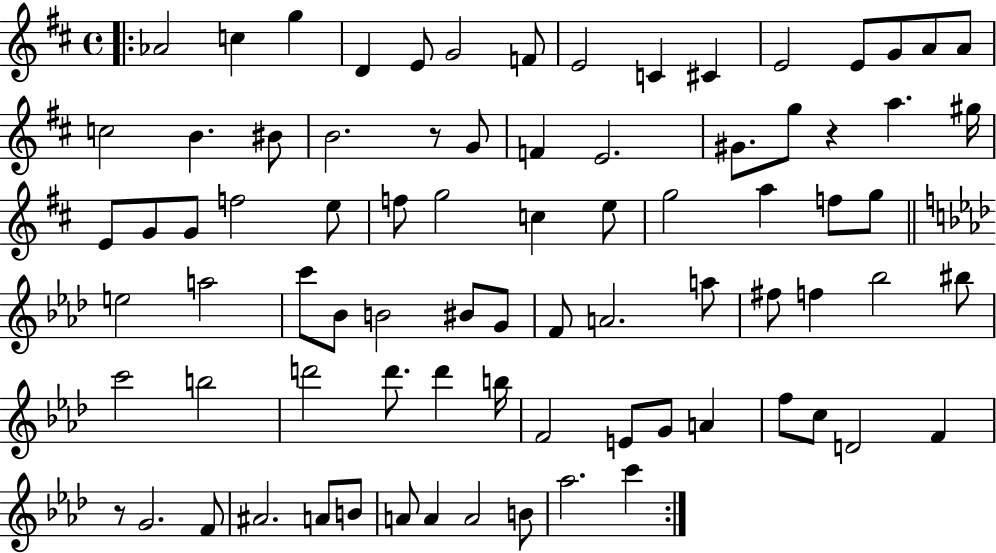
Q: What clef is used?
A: treble